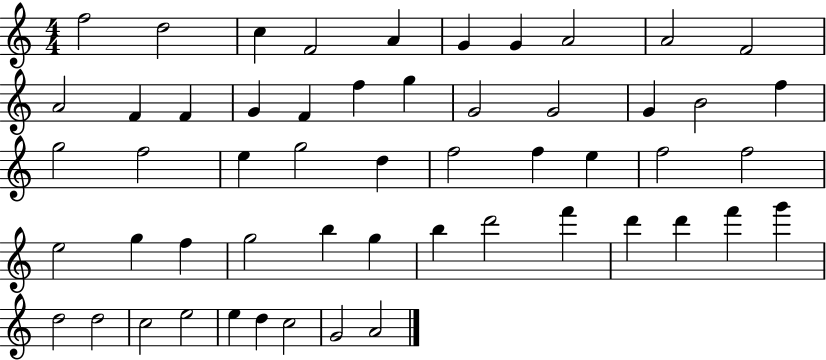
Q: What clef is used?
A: treble